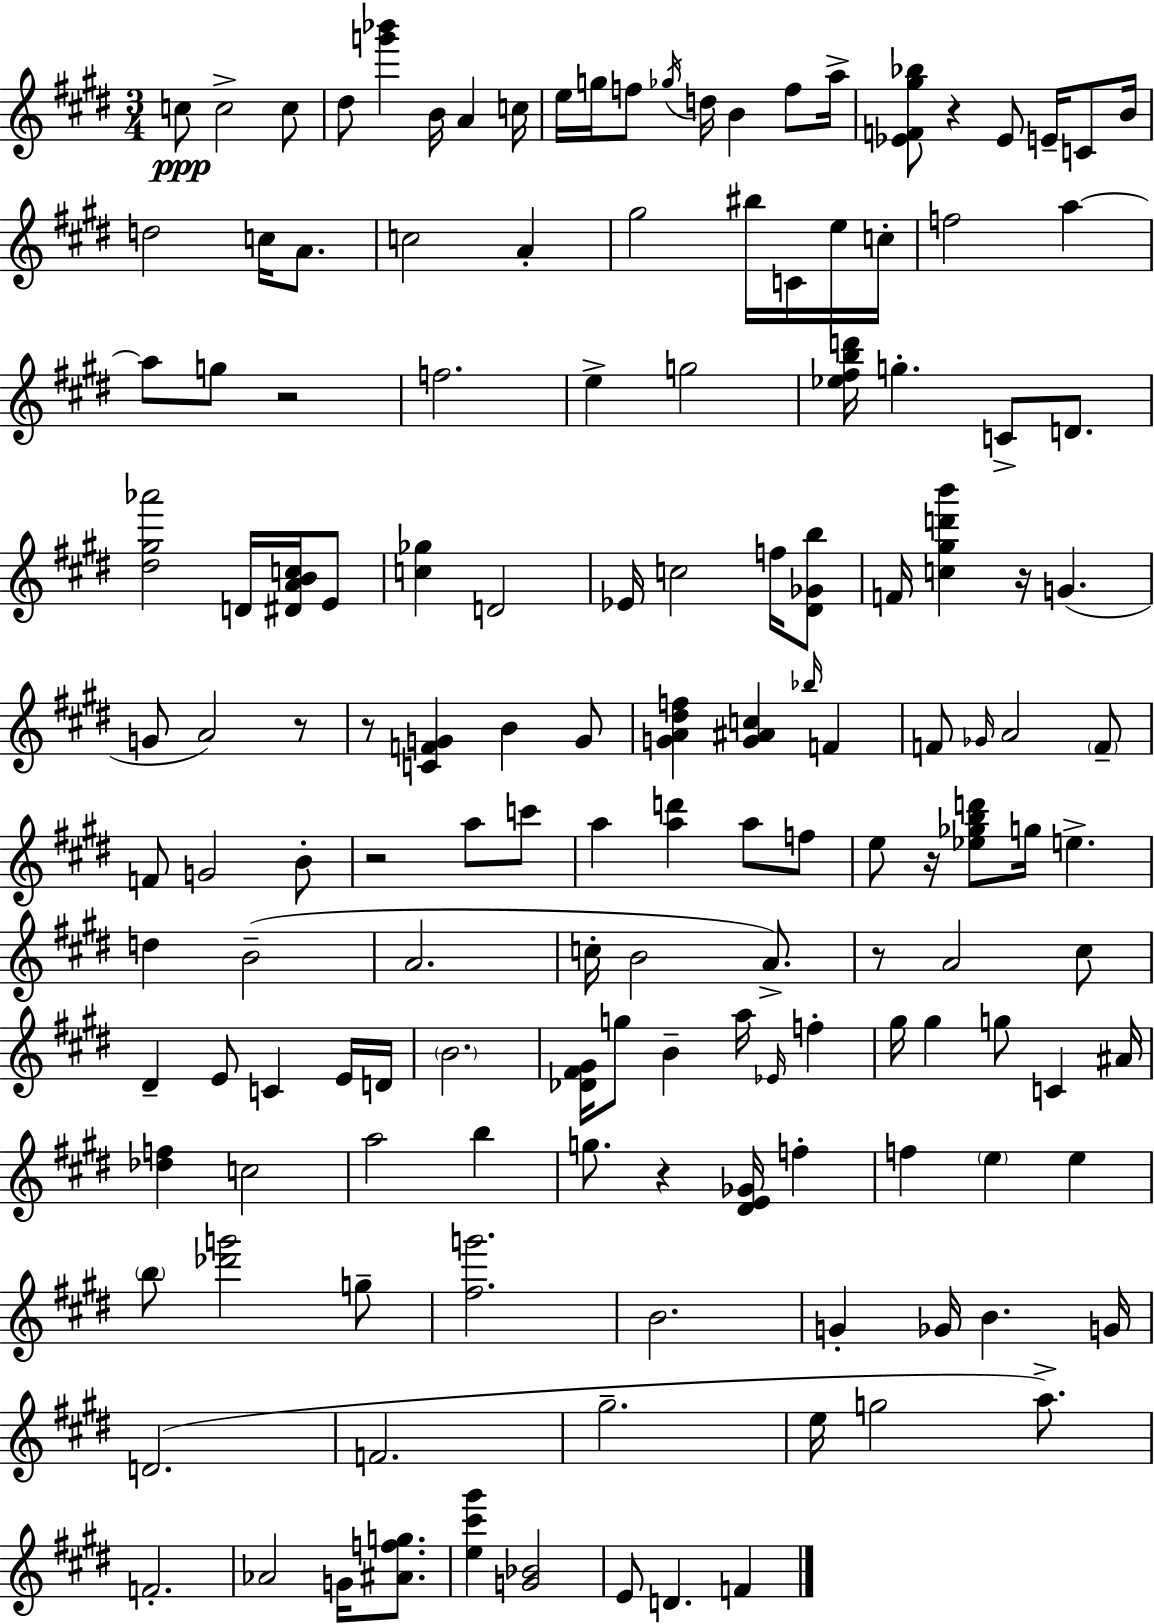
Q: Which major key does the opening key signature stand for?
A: E major